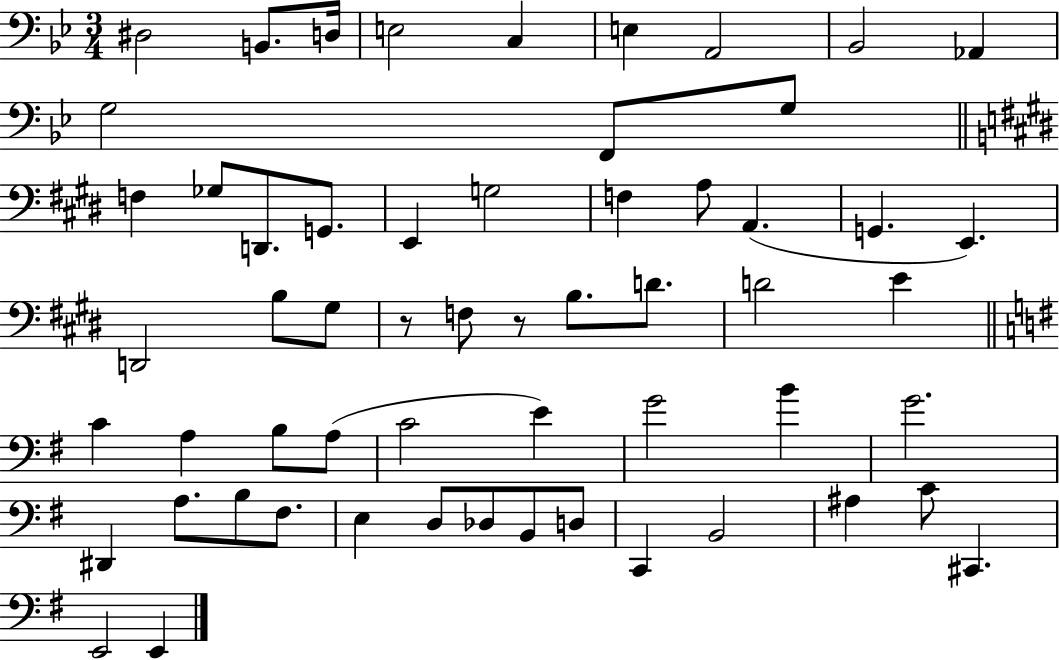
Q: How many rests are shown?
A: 2